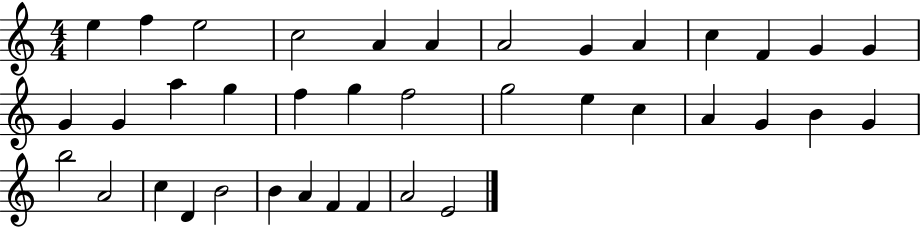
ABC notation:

X:1
T:
M:4/4
L:1/8
K:C
e2 f2 e4 | c4 A2 A2 | A4 G2 A2 | c2 F2 G2 G2 |
G2 G2 a2 g2 | f2 g2 f4 | g4 e2 c2 | A2 G2 B2 G2 |
b4 A4 | c2 D2 B4 | B2 A2 F2 F2 | A4 E4 |]